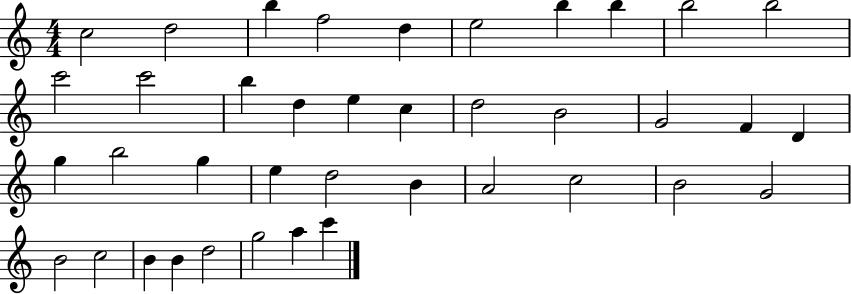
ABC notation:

X:1
T:
M:4/4
L:1/8
K:C
c4 d4 | b2 f4 d2 | e4 b2 b2 | b4 b4 |
c'4 c'4 | b2 d2 e2 c2 | d4 B4 | G4 F2 D2 |
g2 b4 g2 | e2 d4 B2 | A4 c4 | B4 G4 |
B4 c4 | B2 B2 d4 | g4 a2 c'2 |]